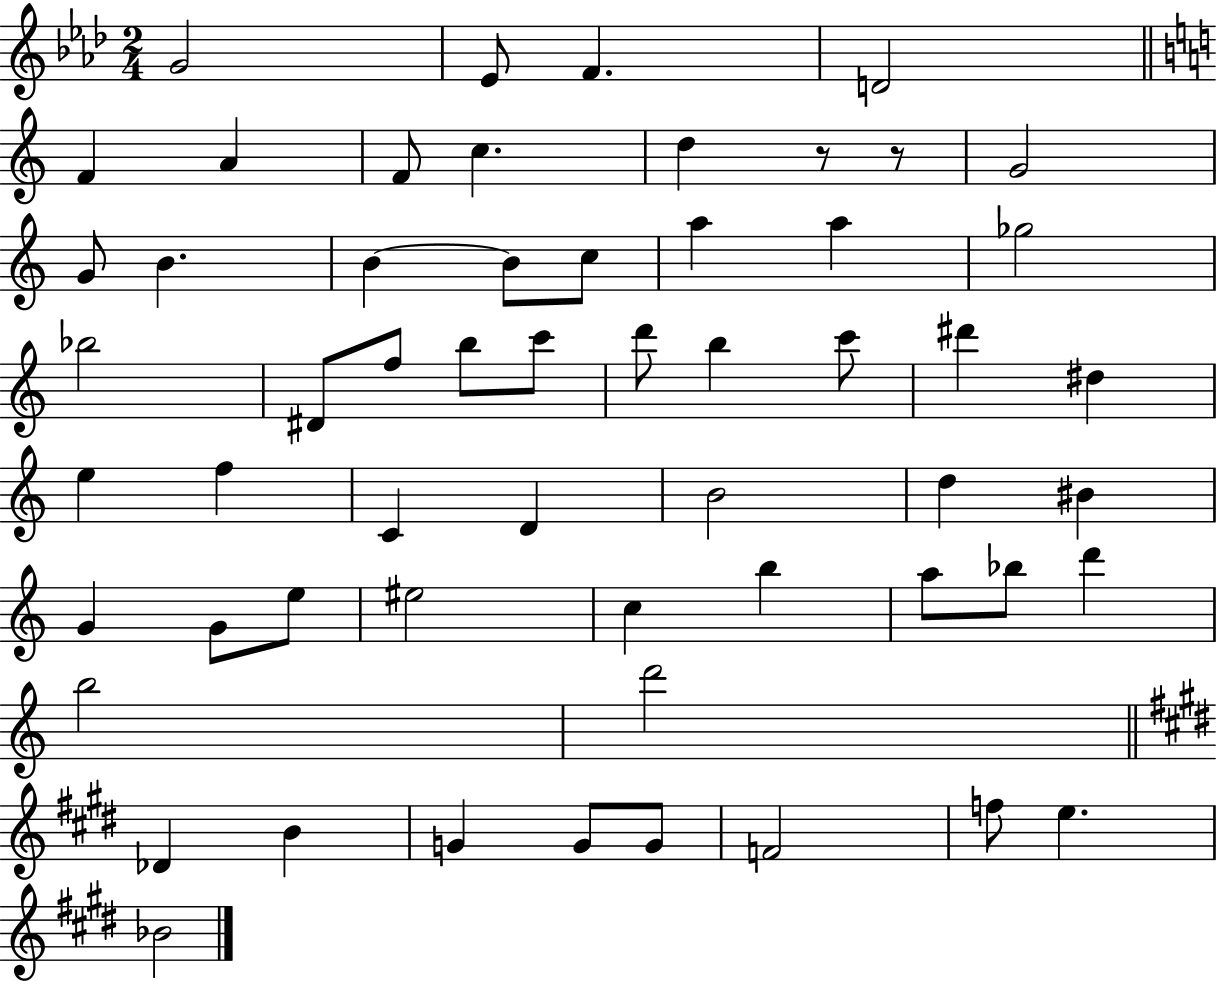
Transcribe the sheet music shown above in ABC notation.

X:1
T:
M:2/4
L:1/8
K:Ab
G4 | E F3 | =D4 ||
K:Am
F2 A2 | F c3 | d2 z z | G4 |
G B3 | B2- B c | a2 a2 | _g4 |
_b4 | ^D f b c' | d' b2 c' | ^d'2 ^d2 |
e2 f2 | C2 D2 | B4 | d2 ^B2 |
G2 G e | ^e4 | c2 b2 | a _b d'2 |
b4 | d'4 ||
K:E
_D2 B2 | =G2 =G =G | =F4 | =f e3 |
_B4 |]